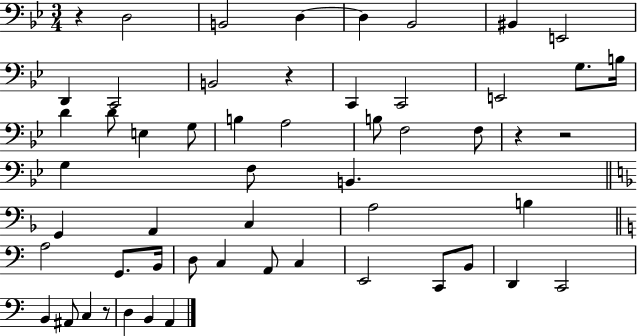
{
  \clef bass
  \numericTimeSignature
  \time 3/4
  \key bes \major
  r4 d2 | b,2 d4~ | d4 bes,2 | bis,4 e,2 | \break d,4 c,2 | b,2 r4 | c,4 c,2 | e,2 g8. b16 | \break d'4 d'8 e4 g8 | b4 a2 | b8 f2 f8 | r4 r2 | \break g4 f8 b,4. | \bar "||" \break \key f \major g,4 a,4 c4 | a2 b4 | \bar "||" \break \key c \major a2 g,8. b,16 | d8 c4 a,8 c4 | e,2 c,8 b,8 | d,4 c,2 | \break b,4 ais,8 c4 r8 | d4 b,4 a,4 | \bar "|."
}